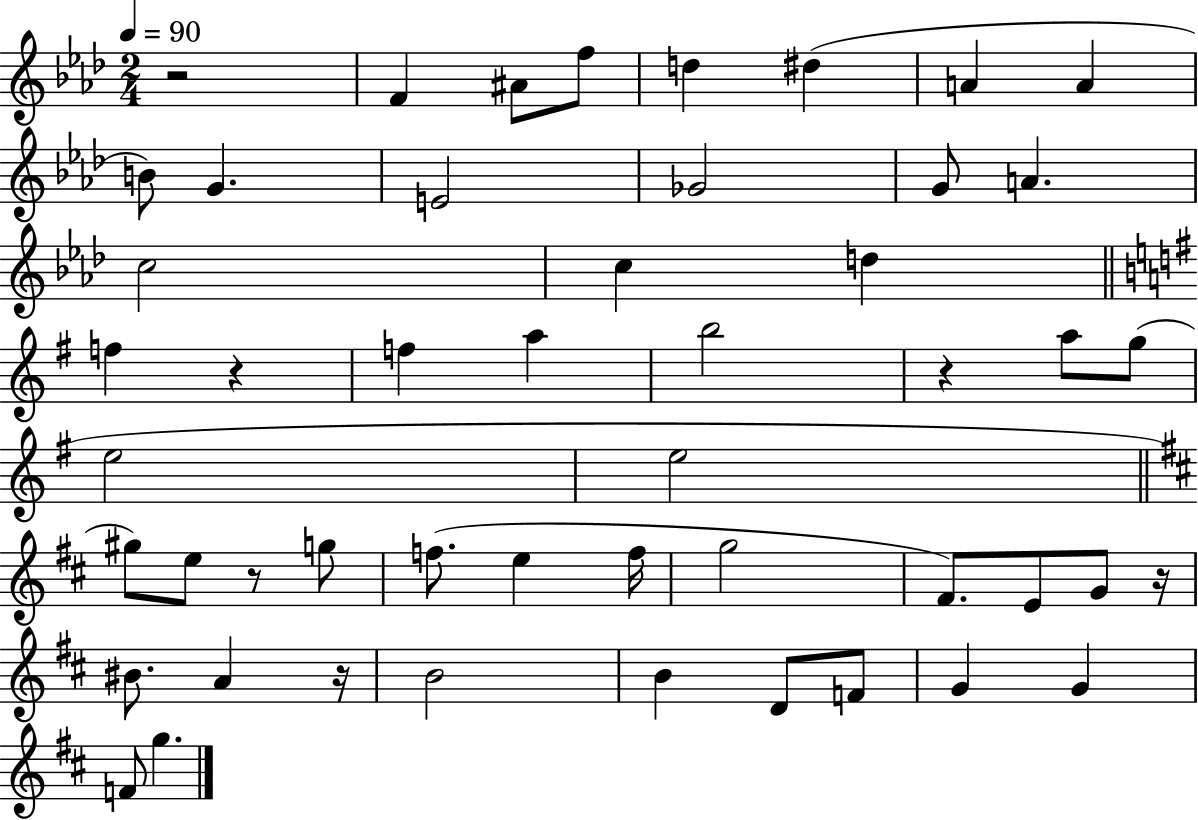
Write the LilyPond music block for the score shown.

{
  \clef treble
  \numericTimeSignature
  \time 2/4
  \key aes \major
  \tempo 4 = 90
  r2 | f'4 ais'8 f''8 | d''4 dis''4( | a'4 a'4 | \break b'8) g'4. | e'2 | ges'2 | g'8 a'4. | \break c''2 | c''4 d''4 | \bar "||" \break \key g \major f''4 r4 | f''4 a''4 | b''2 | r4 a''8 g''8( | \break e''2 | e''2 | \bar "||" \break \key d \major gis''8) e''8 r8 g''8 | f''8.( e''4 f''16 | g''2 | fis'8.) e'8 g'8 r16 | \break bis'8. a'4 r16 | b'2 | b'4 d'8 f'8 | g'4 g'4 | \break f'8 g''4. | \bar "|."
}